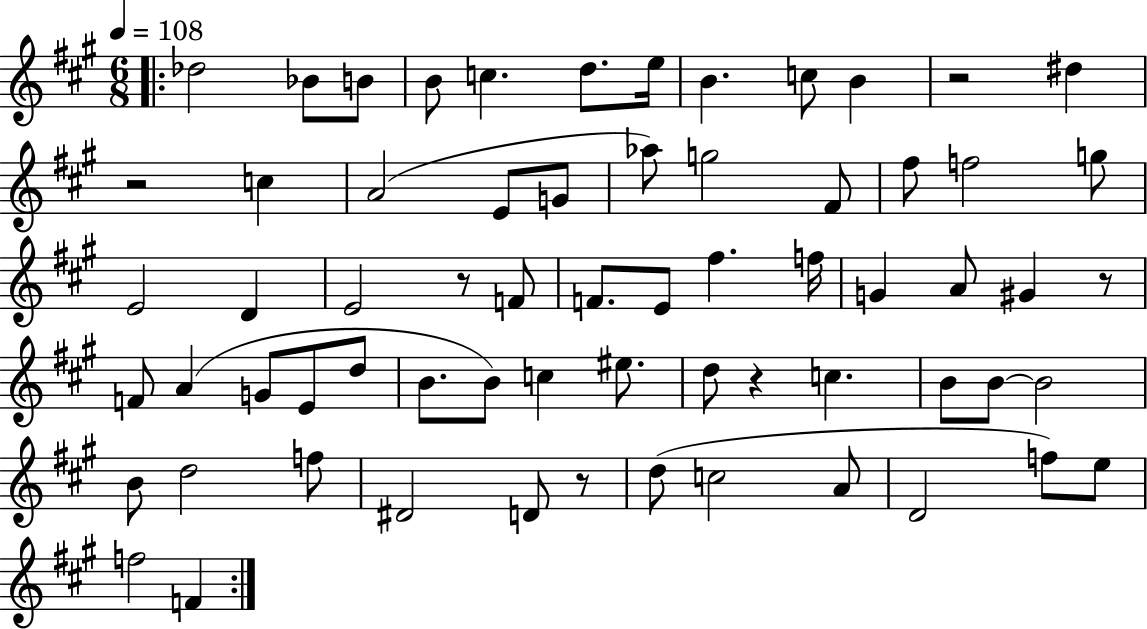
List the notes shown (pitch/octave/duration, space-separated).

Db5/h Bb4/e B4/e B4/e C5/q. D5/e. E5/s B4/q. C5/e B4/q R/h D#5/q R/h C5/q A4/h E4/e G4/e Ab5/e G5/h F#4/e F#5/e F5/h G5/e E4/h D4/q E4/h R/e F4/e F4/e. E4/e F#5/q. F5/s G4/q A4/e G#4/q R/e F4/e A4/q G4/e E4/e D5/e B4/e. B4/e C5/q E#5/e. D5/e R/q C5/q. B4/e B4/e B4/h B4/e D5/h F5/e D#4/h D4/e R/e D5/e C5/h A4/e D4/h F5/e E5/e F5/h F4/q